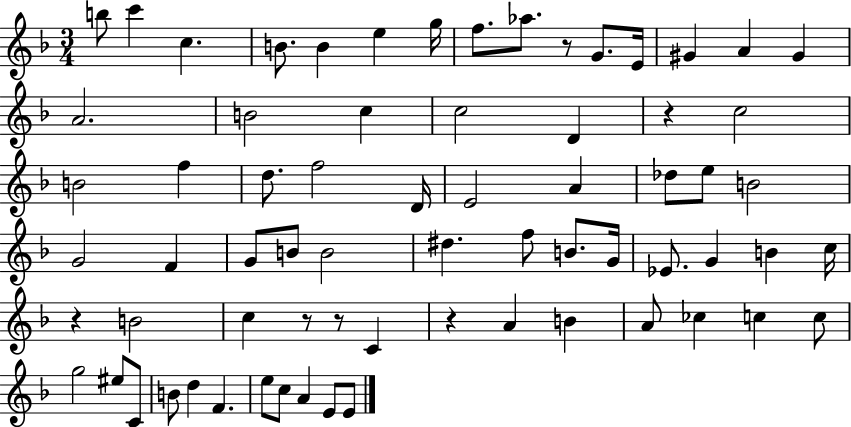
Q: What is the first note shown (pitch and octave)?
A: B5